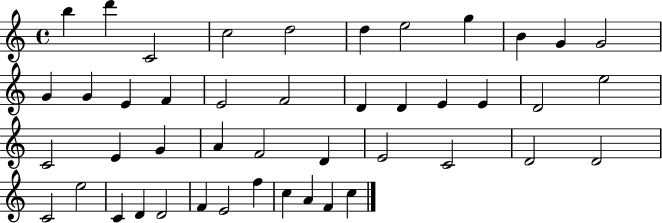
B5/q D6/q C4/h C5/h D5/h D5/q E5/h G5/q B4/q G4/q G4/h G4/q G4/q E4/q F4/q E4/h F4/h D4/q D4/q E4/q E4/q D4/h E5/h C4/h E4/q G4/q A4/q F4/h D4/q E4/h C4/h D4/h D4/h C4/h E5/h C4/q D4/q D4/h F4/q E4/h F5/q C5/q A4/q F4/q C5/q